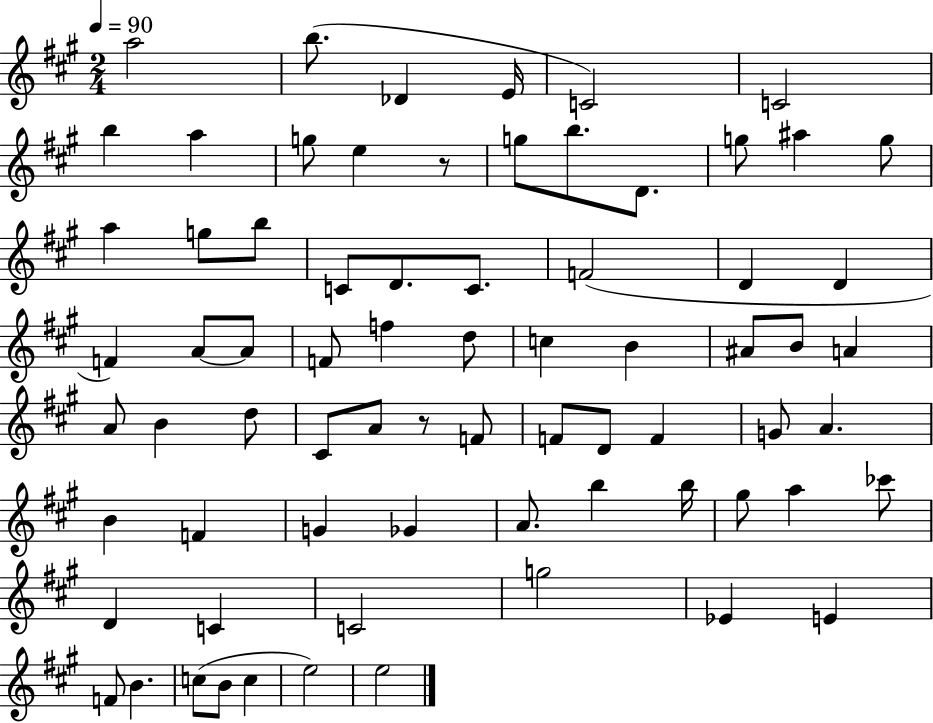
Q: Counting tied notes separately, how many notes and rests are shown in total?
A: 72